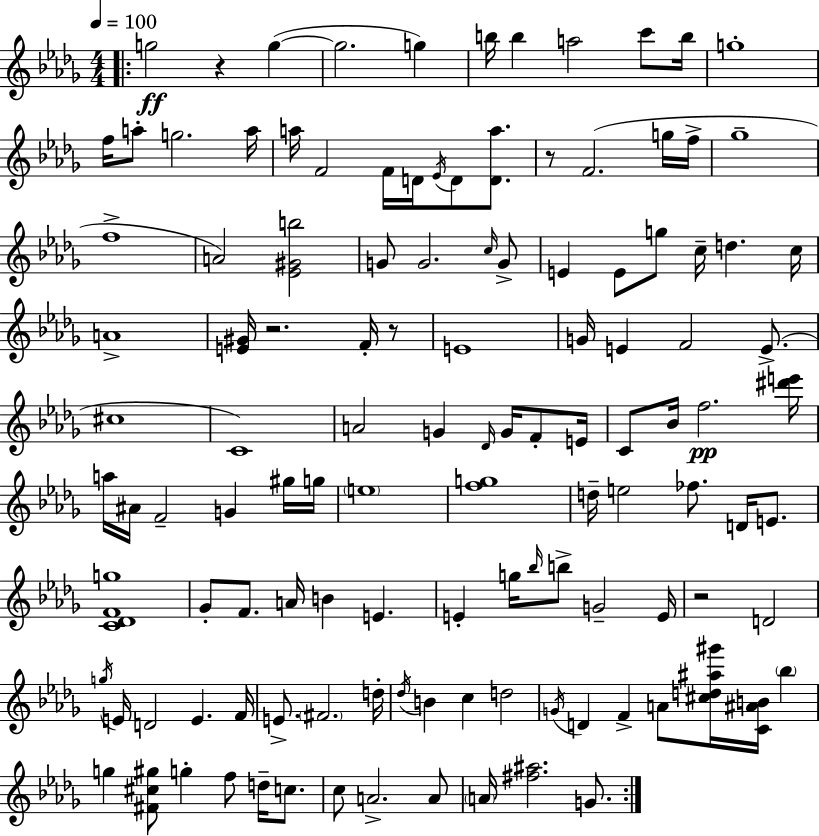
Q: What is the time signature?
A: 4/4